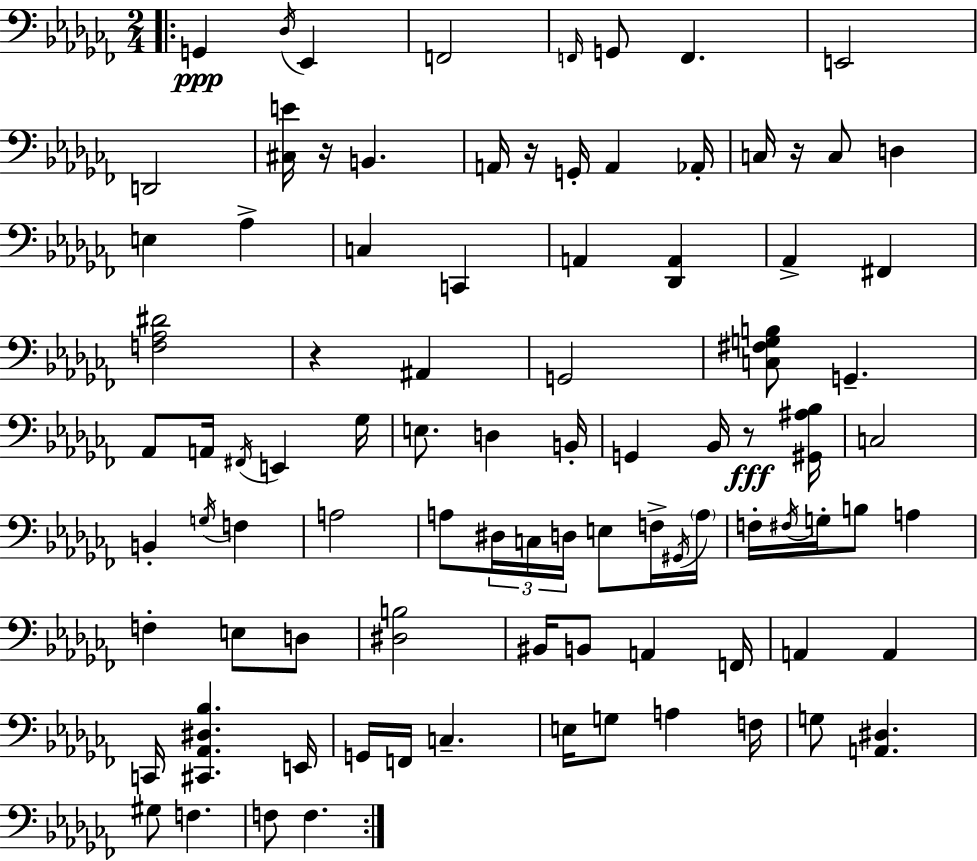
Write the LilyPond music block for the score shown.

{
  \clef bass
  \numericTimeSignature
  \time 2/4
  \key aes \minor
  \repeat volta 2 { \bar ".|:" g,4\ppp \acciaccatura { des16 } ees,4 | f,2 | \grace { f,16 } g,8 f,4. | e,2 | \break d,2 | <cis e'>16 r16 b,4. | a,16 r16 g,16-. a,4 aes,16-. | c16 r16 c8 d4 | \break e4 aes4-> | c4 c,4 | a,4 <des, a,>4 | aes,4-> fis,4 | \break <f aes dis'>2 | r4 ais,4 | g,2 | <c fis g b>8 g,4.-- | \break aes,8 a,16 \acciaccatura { fis,16 } e,4 ges16 | e8. d4 b,16-. | g,4 bes,16 r8\fff <gis, ais bes>16 | c2 | \break b,4-. \acciaccatura { g16 } f4 | a2 | a8 \tuplet 3/2 { dis16 c16 d16 } e8 f16-> \acciaccatura { gis,16 } \parenthesize a16 | f16-. \acciaccatura { fis16 } g16-. b8 a4 | \break f4-. e8 d8 | <dis b>2 | bis,16 b,8 a,4 f,16 | a,4 a,4 | \break c,16 <cis, aes, dis bes>4. e,16 | g,16 f,16 c4.-- | e16 g8 a4 f16 | g8 <a, dis>4. | \break gis8 f4. | f8 f4. | }
}